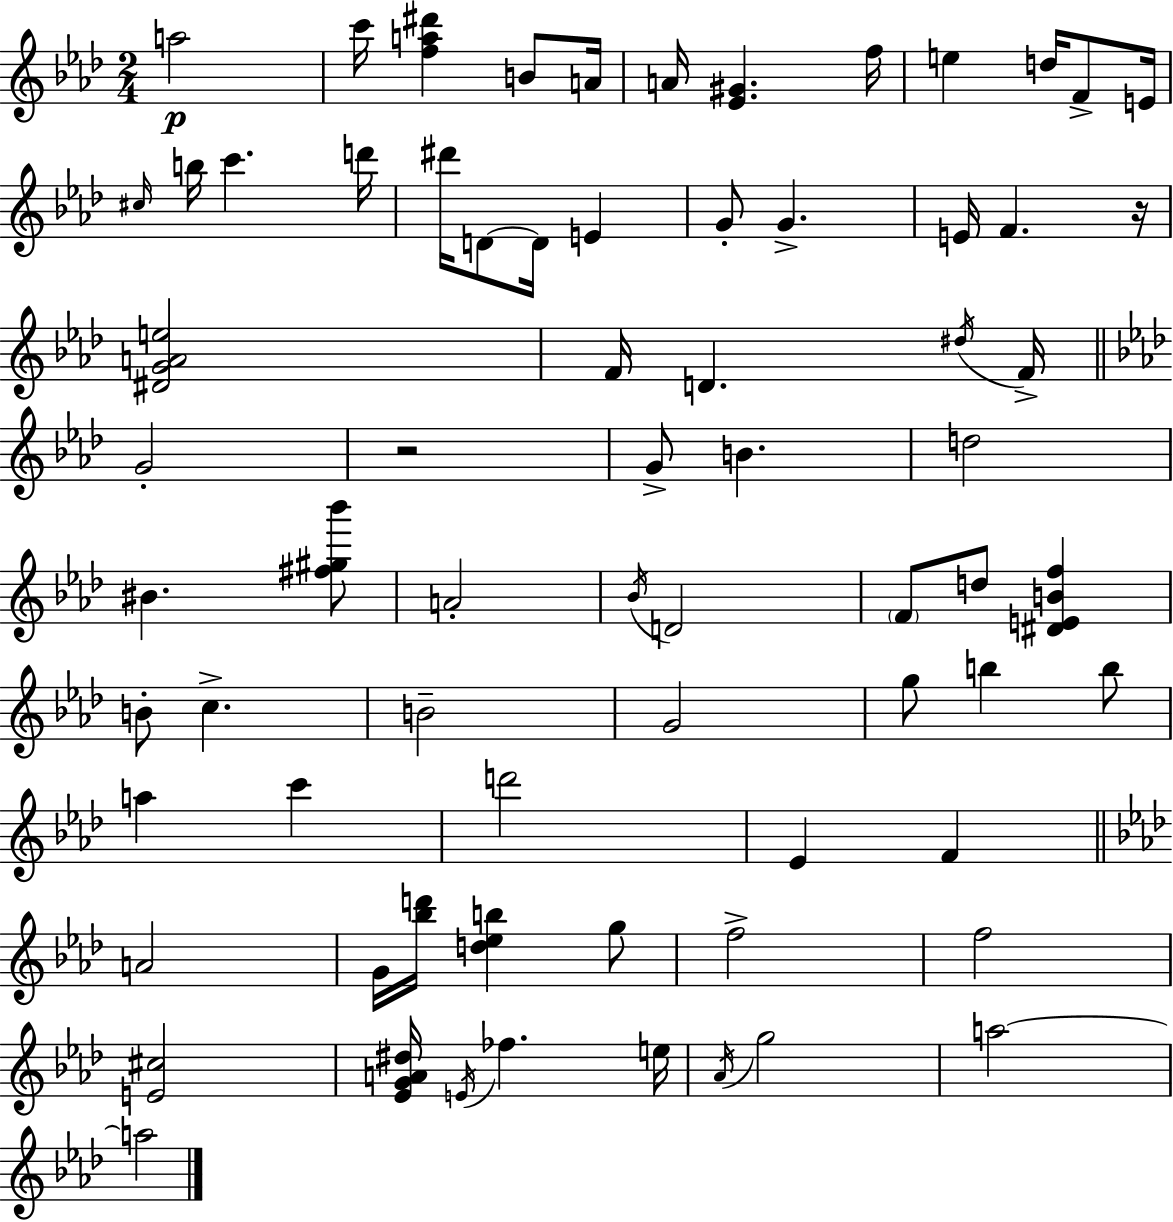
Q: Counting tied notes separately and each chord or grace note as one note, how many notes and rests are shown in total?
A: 71